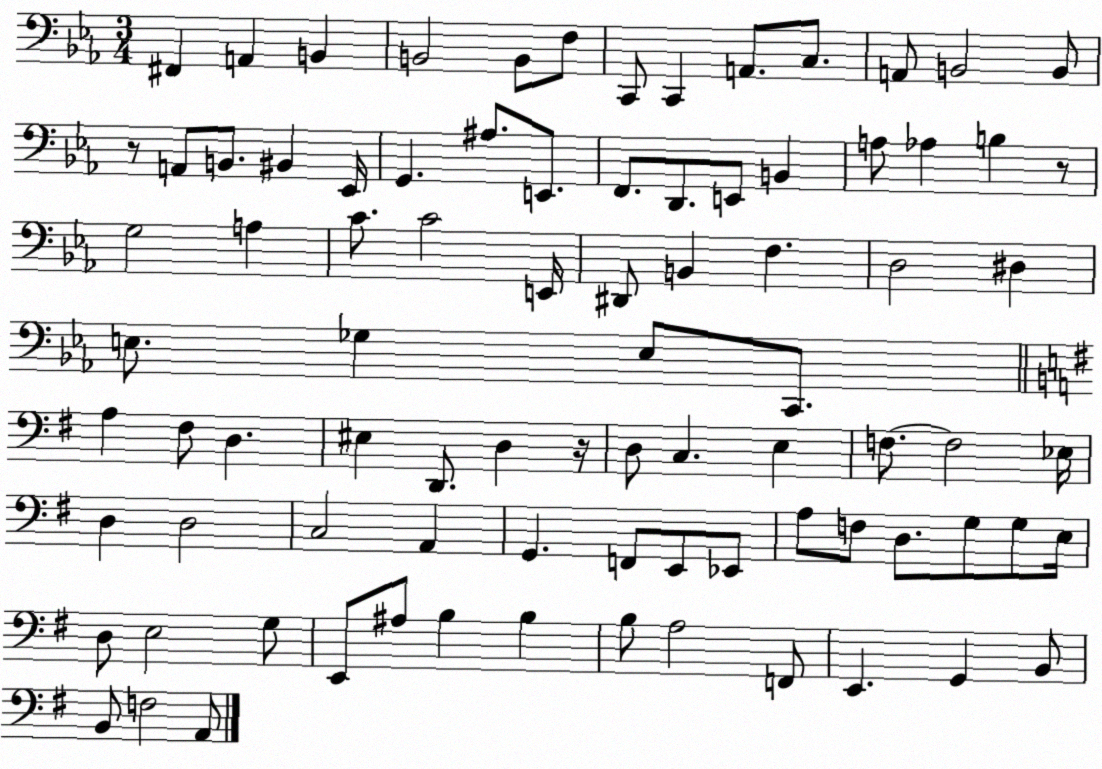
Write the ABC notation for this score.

X:1
T:
M:3/4
L:1/8
K:Eb clef=bass
^F,,2 =A,,2 =B,,2 | =B,,4 =B,, F, | C,, C,,2 =A,,3/2 C,3/2 | =A,, =B,,4 =B,, |
z =A,, =B,,3/2 ^B,,2 E,,/2 | G,,3 ^A,3/2 =E,,3/2 | F,,3/2 D,,3/2 =E,, =B,,2 | =A, _A,2 =B,2 z |
G,4 =A,2 | C3/2 C4 =E,,/2 | ^D,, =B,,2 F,3 | D,4 ^D,2 |
=E,3/2 _G,2 =E, C,,3/2 ||
K:Em clef=bass
A,2 F, D,3 | ^E,2 D,,3/2 D,2 z/2 | D, C,3 E,2 | =F,3/2- =F,4 _E,/2 |
D,2 D,4 | C,4 A,,2 | G,,3 =F,, E,, _E,, | A, =F, D,3/2 G, G, E,/2 |
D, E,4 G, | E,, ^A, B,2 B,2 | B, A,4 =F,, | E,,3 G,,2 B,, |
B,, =F,4 A,, |]